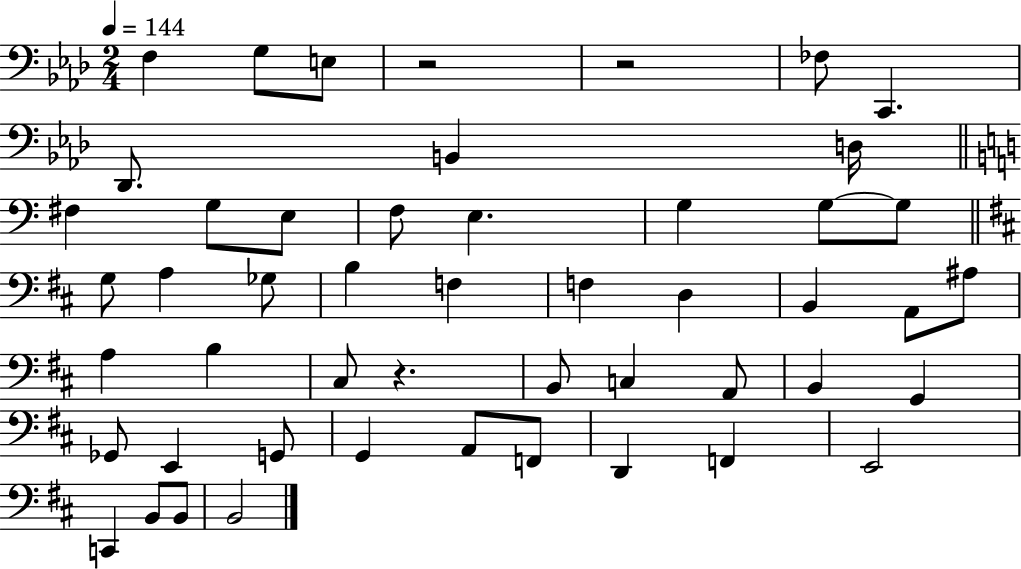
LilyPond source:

{
  \clef bass
  \numericTimeSignature
  \time 2/4
  \key aes \major
  \tempo 4 = 144
  f4 g8 e8 | r2 | r2 | fes8 c,4. | \break des,8. b,4 d16 | \bar "||" \break \key c \major fis4 g8 e8 | f8 e4. | g4 g8~ g8 | \bar "||" \break \key d \major g8 a4 ges8 | b4 f4 | f4 d4 | b,4 a,8 ais8 | \break a4 b4 | cis8 r4. | b,8 c4 a,8 | b,4 g,4 | \break ges,8 e,4 g,8 | g,4 a,8 f,8 | d,4 f,4 | e,2 | \break c,4 b,8 b,8 | b,2 | \bar "|."
}